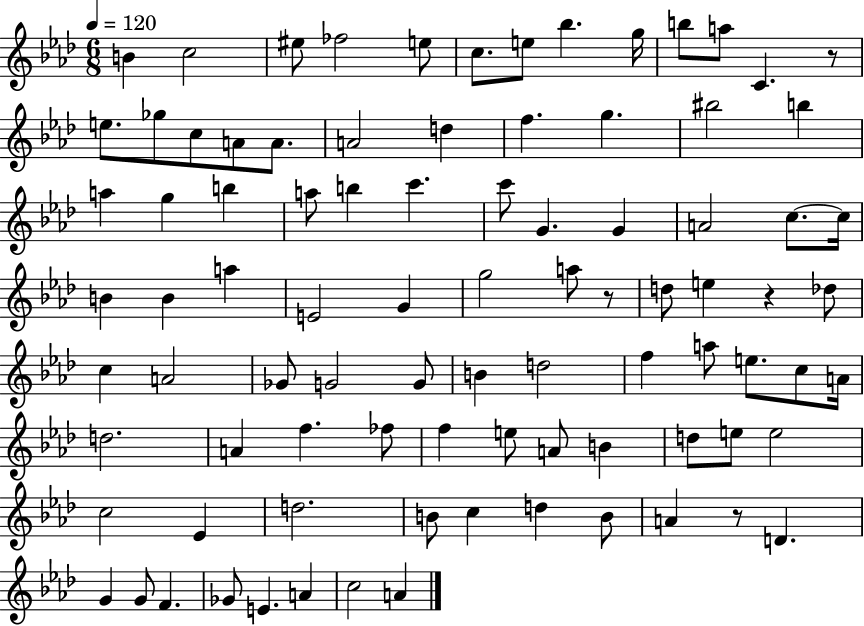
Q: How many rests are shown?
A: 4